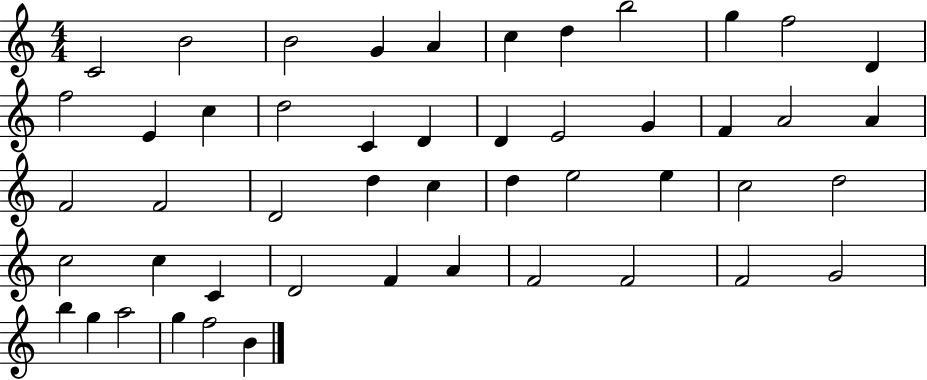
{
  \clef treble
  \numericTimeSignature
  \time 4/4
  \key c \major
  c'2 b'2 | b'2 g'4 a'4 | c''4 d''4 b''2 | g''4 f''2 d'4 | \break f''2 e'4 c''4 | d''2 c'4 d'4 | d'4 e'2 g'4 | f'4 a'2 a'4 | \break f'2 f'2 | d'2 d''4 c''4 | d''4 e''2 e''4 | c''2 d''2 | \break c''2 c''4 c'4 | d'2 f'4 a'4 | f'2 f'2 | f'2 g'2 | \break b''4 g''4 a''2 | g''4 f''2 b'4 | \bar "|."
}